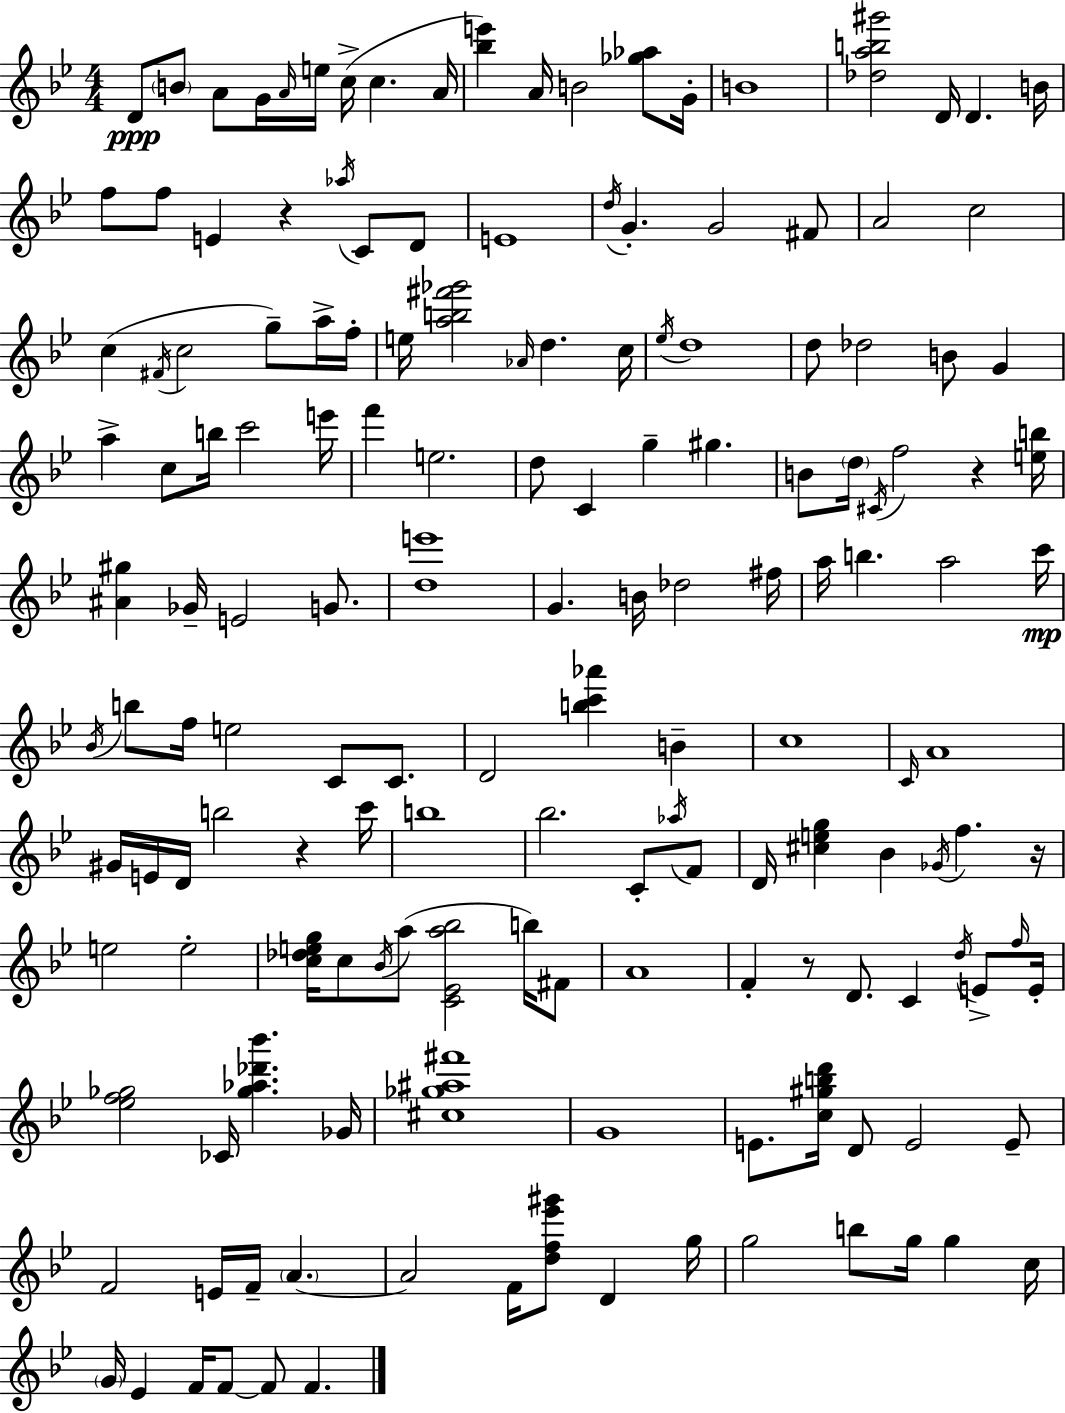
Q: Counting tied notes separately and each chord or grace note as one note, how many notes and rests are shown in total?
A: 158